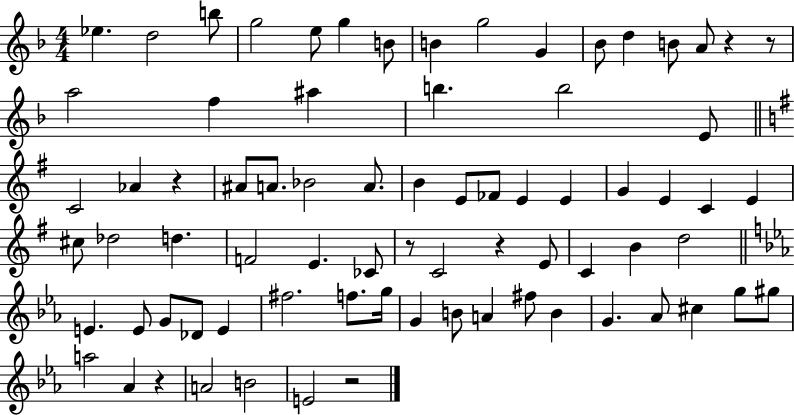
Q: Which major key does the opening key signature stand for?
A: F major